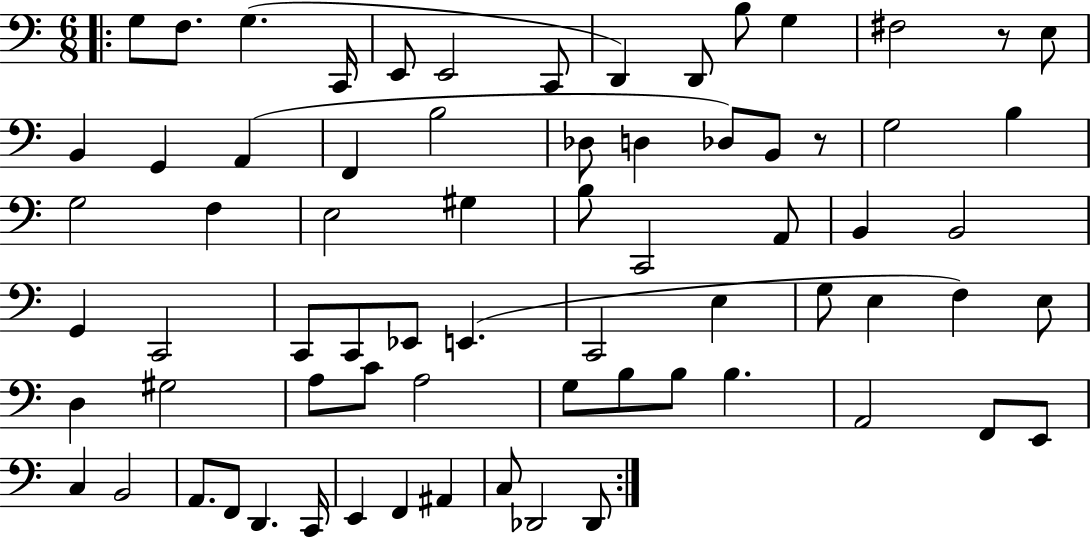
G3/e F3/e. G3/q. C2/s E2/e E2/h C2/e D2/q D2/e B3/e G3/q F#3/h R/e E3/e B2/q G2/q A2/q F2/q B3/h Db3/e D3/q Db3/e B2/e R/e G3/h B3/q G3/h F3/q E3/h G#3/q B3/e C2/h A2/e B2/q B2/h G2/q C2/h C2/e C2/e Eb2/e E2/q. C2/h E3/q G3/e E3/q F3/q E3/e D3/q G#3/h A3/e C4/e A3/h G3/e B3/e B3/e B3/q. A2/h F2/e E2/e C3/q B2/h A2/e. F2/e D2/q. C2/s E2/q F2/q A#2/q C3/e Db2/h Db2/e